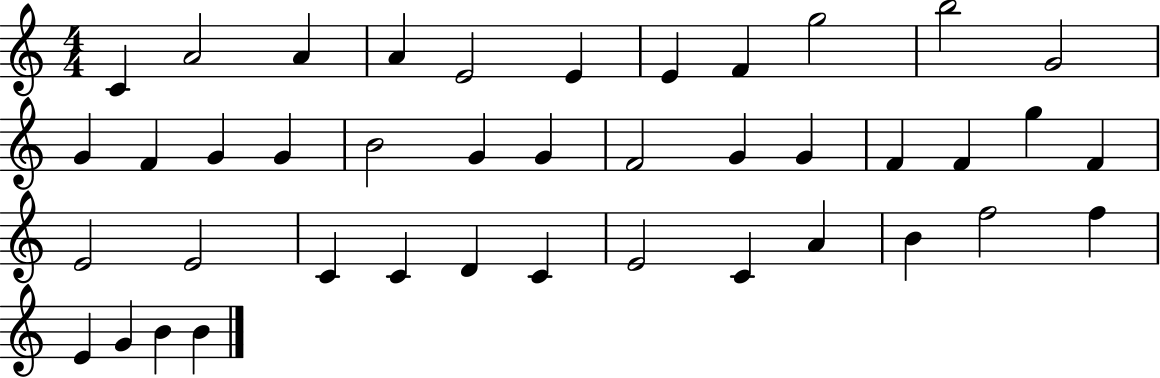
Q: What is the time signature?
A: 4/4